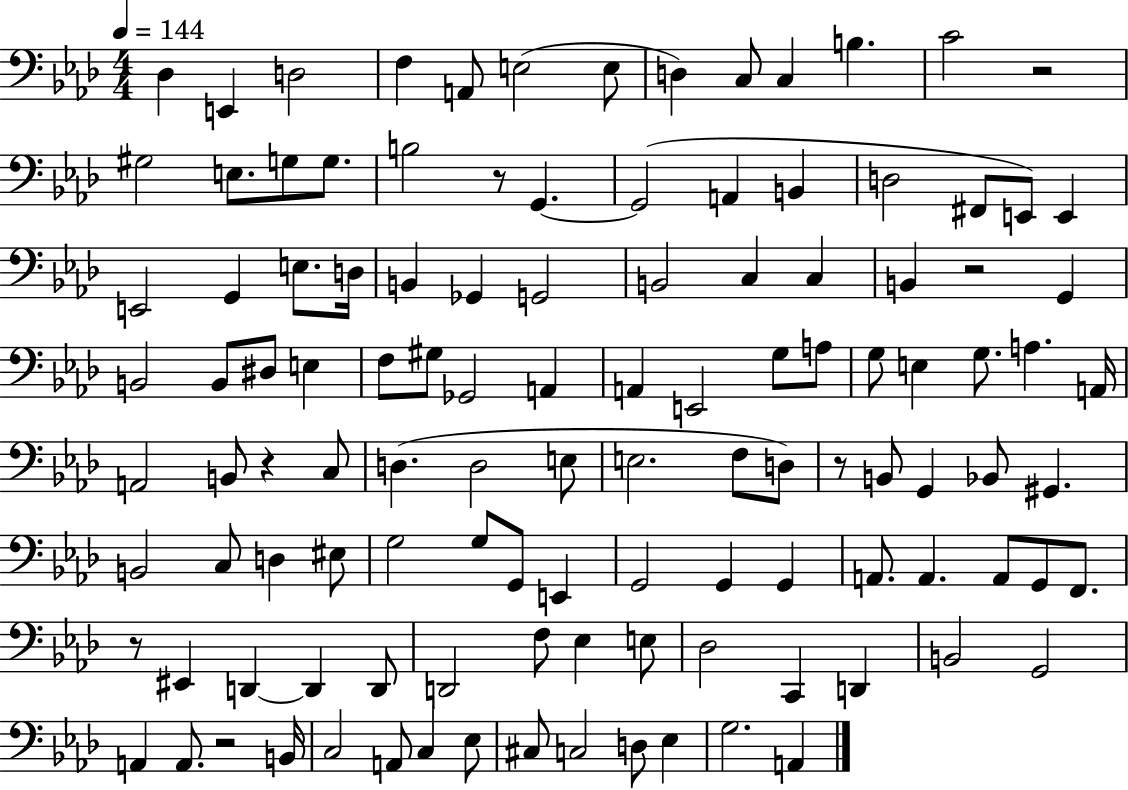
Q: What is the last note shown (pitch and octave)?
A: A2